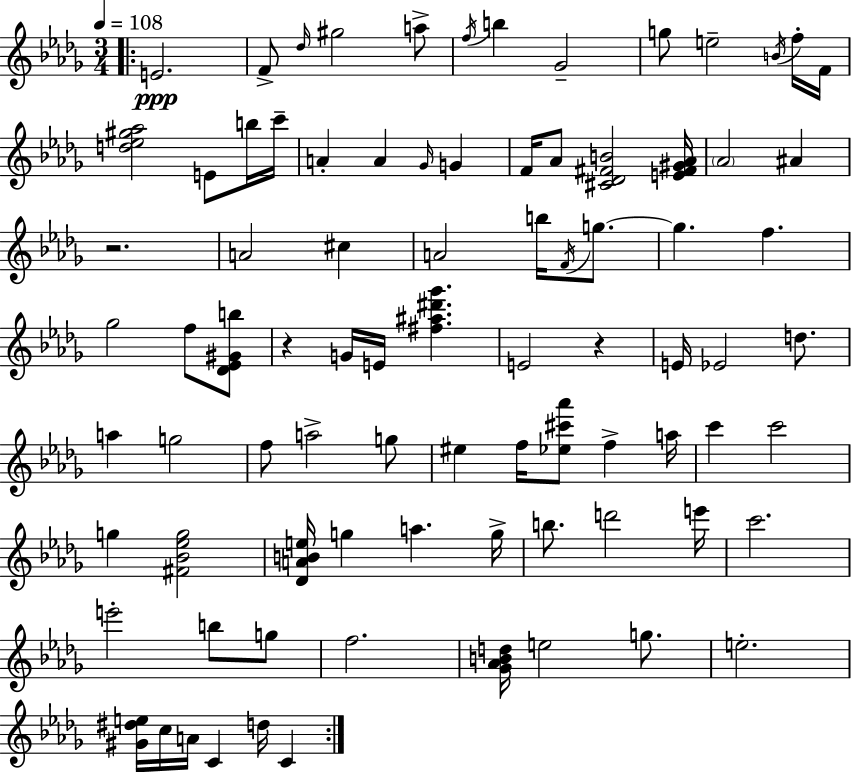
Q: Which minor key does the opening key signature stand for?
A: Bb minor